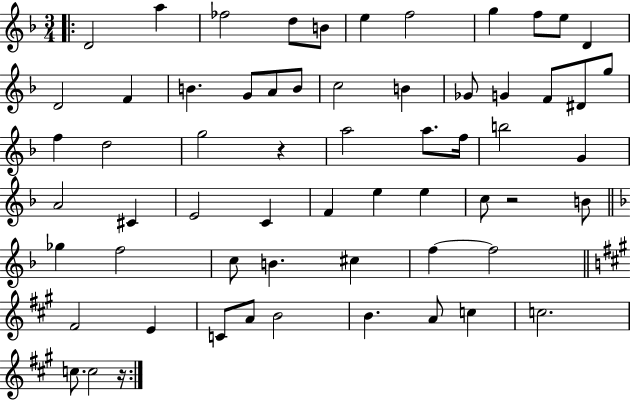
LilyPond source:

{
  \clef treble
  \numericTimeSignature
  \time 3/4
  \key f \major
  \repeat volta 2 { \bar ".|:" d'2 a''4 | fes''2 d''8 b'8 | e''4 f''2 | g''4 f''8 e''8 d'4 | \break d'2 f'4 | b'4. g'8 a'8 b'8 | c''2 b'4 | ges'8 g'4 f'8 dis'8 g''8 | \break f''4 d''2 | g''2 r4 | a''2 a''8. f''16 | b''2 g'4 | \break a'2 cis'4 | e'2 c'4 | f'4 e''4 e''4 | c''8 r2 b'8 | \break \bar "||" \break \key f \major ges''4 f''2 | c''8 b'4. cis''4 | f''4~ f''2 | \bar "||" \break \key a \major fis'2 e'4 | c'8 a'8 b'2 | b'4. a'8 c''4 | c''2. | \break c''8. c''2 r16 | }
}